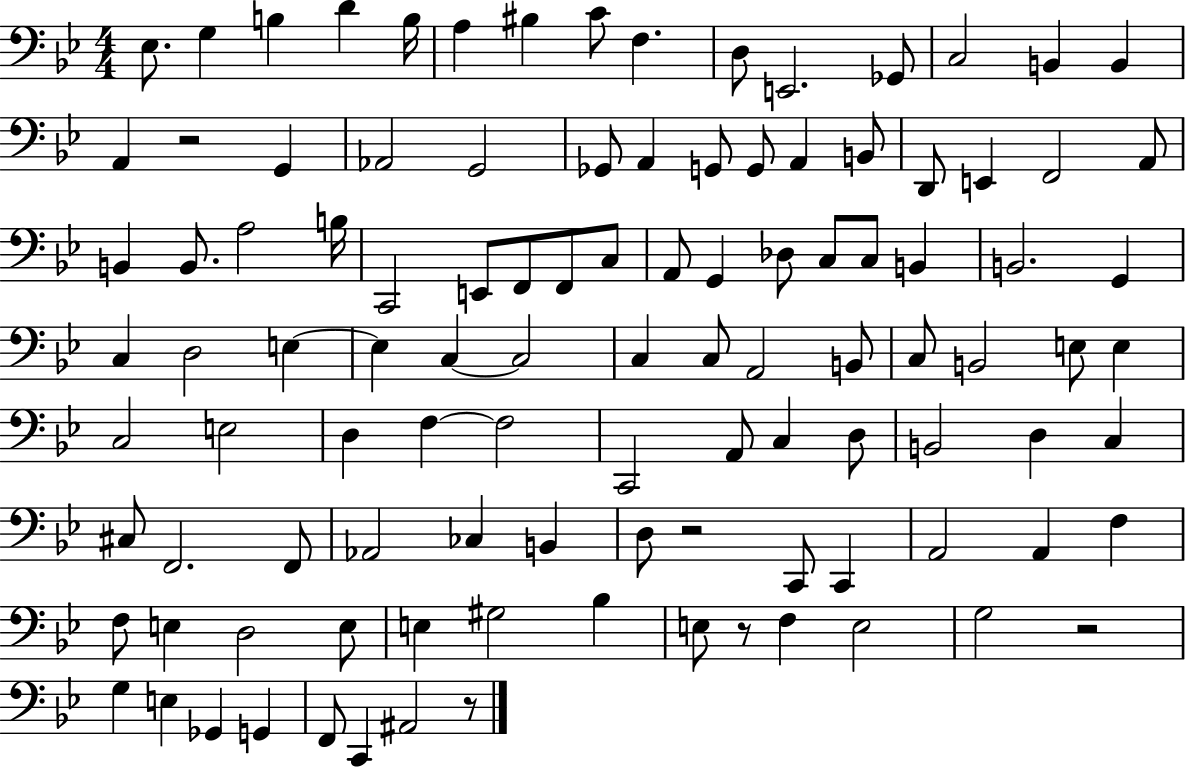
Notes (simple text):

Eb3/e. G3/q B3/q D4/q B3/s A3/q B#3/q C4/e F3/q. D3/e E2/h. Gb2/e C3/h B2/q B2/q A2/q R/h G2/q Ab2/h G2/h Gb2/e A2/q G2/e G2/e A2/q B2/e D2/e E2/q F2/h A2/e B2/q B2/e. A3/h B3/s C2/h E2/e F2/e F2/e C3/e A2/e G2/q Db3/e C3/e C3/e B2/q B2/h. G2/q C3/q D3/h E3/q E3/q C3/q C3/h C3/q C3/e A2/h B2/e C3/e B2/h E3/e E3/q C3/h E3/h D3/q F3/q F3/h C2/h A2/e C3/q D3/e B2/h D3/q C3/q C#3/e F2/h. F2/e Ab2/h Cb3/q B2/q D3/e R/h C2/e C2/q A2/h A2/q F3/q F3/e E3/q D3/h E3/e E3/q G#3/h Bb3/q E3/e R/e F3/q E3/h G3/h R/h G3/q E3/q Gb2/q G2/q F2/e C2/q A#2/h R/e